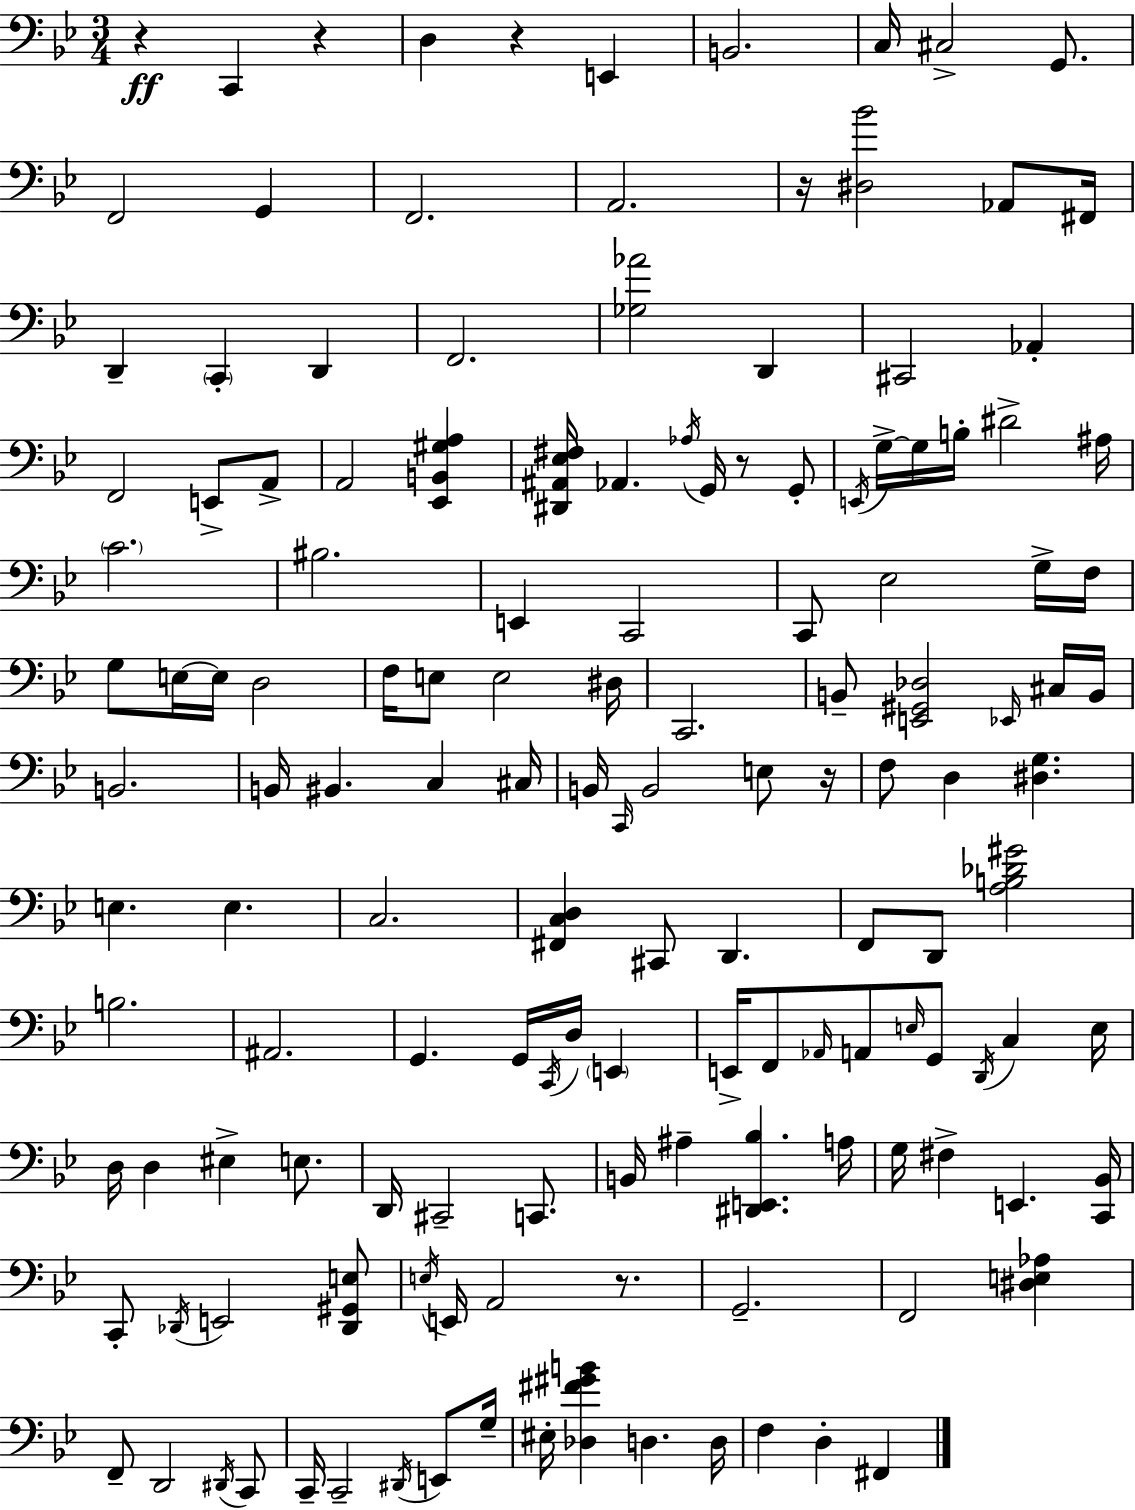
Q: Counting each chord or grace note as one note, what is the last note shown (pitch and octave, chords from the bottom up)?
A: F#2